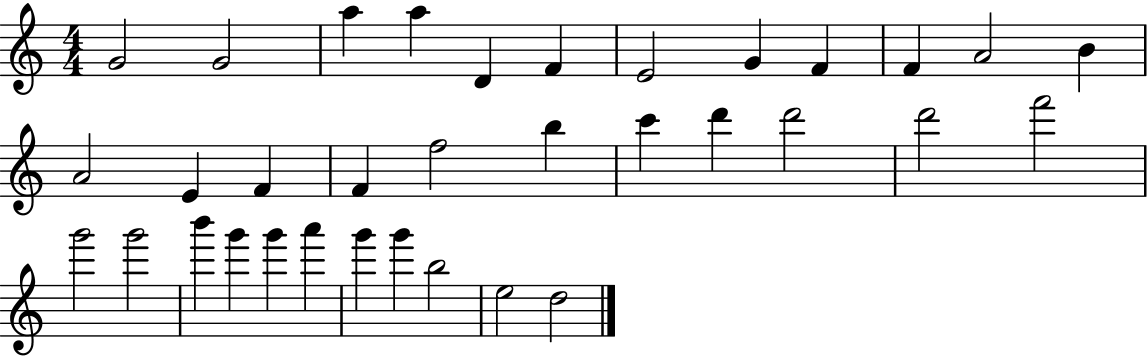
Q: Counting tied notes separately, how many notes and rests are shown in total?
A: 34